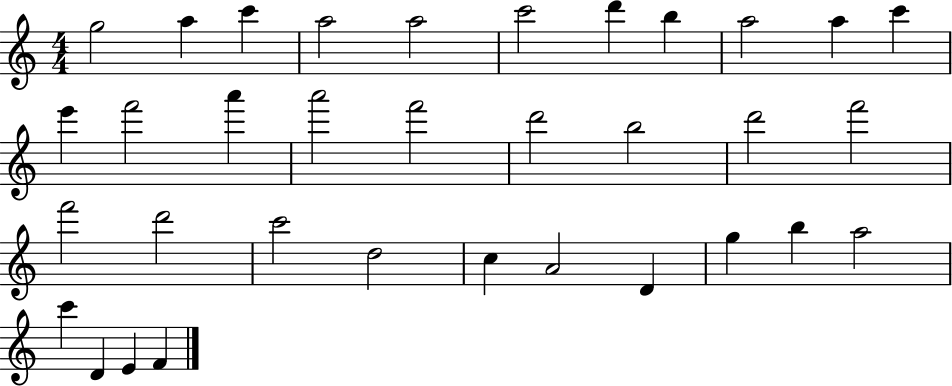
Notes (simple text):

G5/h A5/q C6/q A5/h A5/h C6/h D6/q B5/q A5/h A5/q C6/q E6/q F6/h A6/q A6/h F6/h D6/h B5/h D6/h F6/h F6/h D6/h C6/h D5/h C5/q A4/h D4/q G5/q B5/q A5/h C6/q D4/q E4/q F4/q